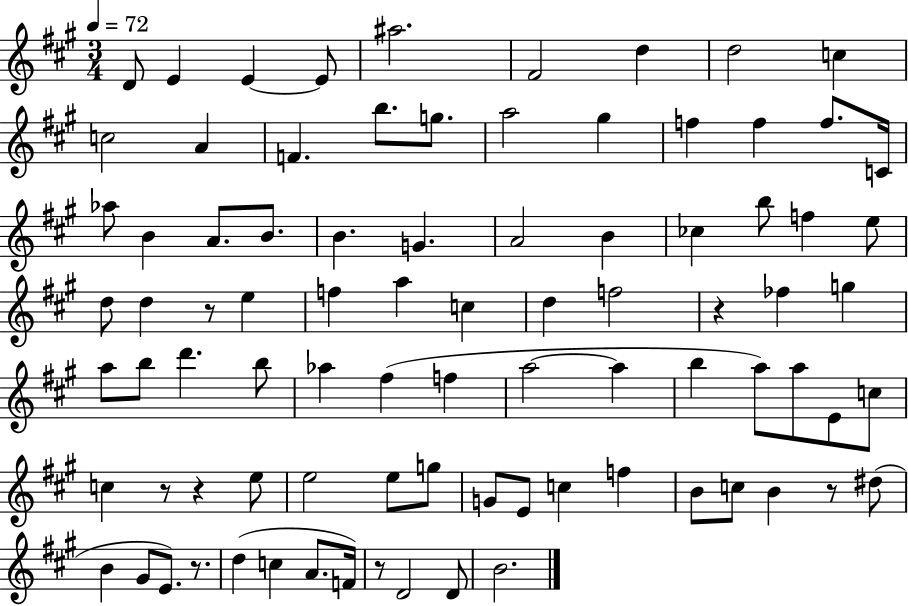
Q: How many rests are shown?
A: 7